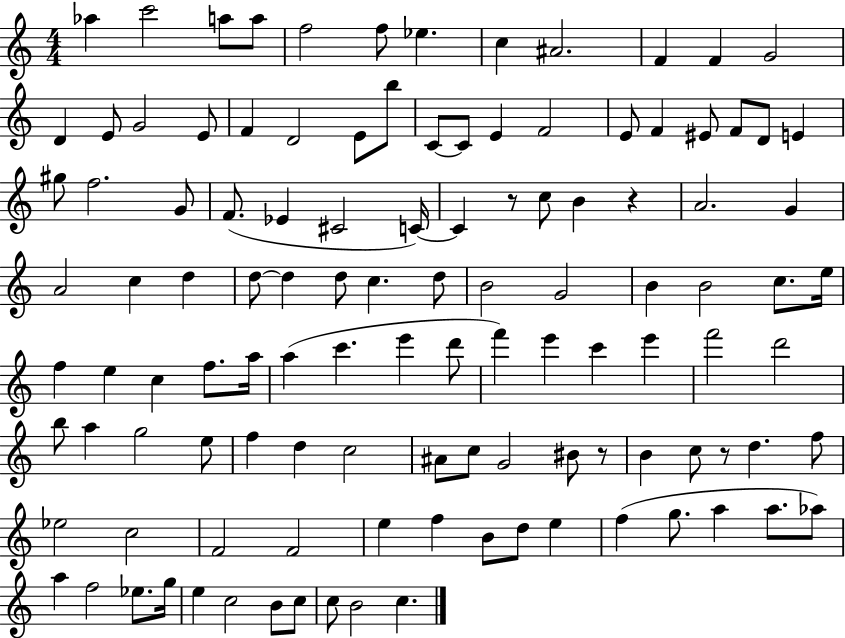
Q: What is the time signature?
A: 4/4